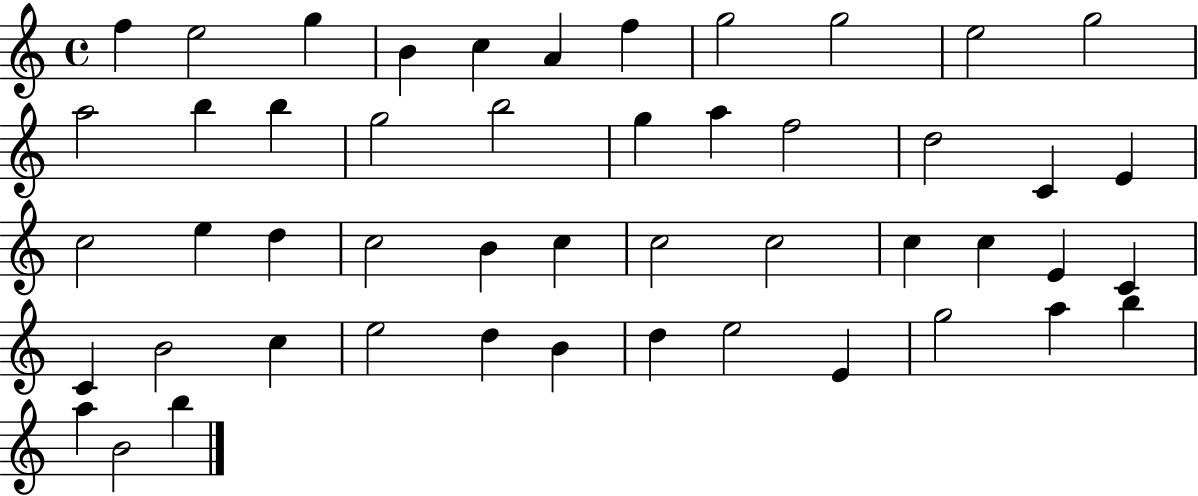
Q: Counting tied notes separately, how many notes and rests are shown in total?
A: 49